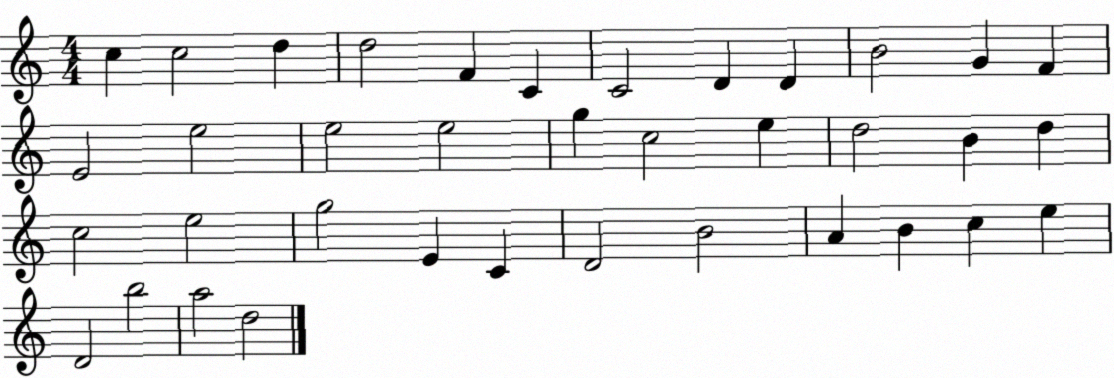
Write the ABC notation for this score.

X:1
T:
M:4/4
L:1/8
K:C
c2 c4 d2 | d4 F2 C2 | C4 D2 D2 | B4 G2 F2 |
E4 e4 | e4 e4 | g2 c4 e2 | d4 B2 d2 |
c4 e4 | g4 E2 C2 | D4 B4 | A2 B2 c2 e2 |
D4 b4 | a4 d4 |]